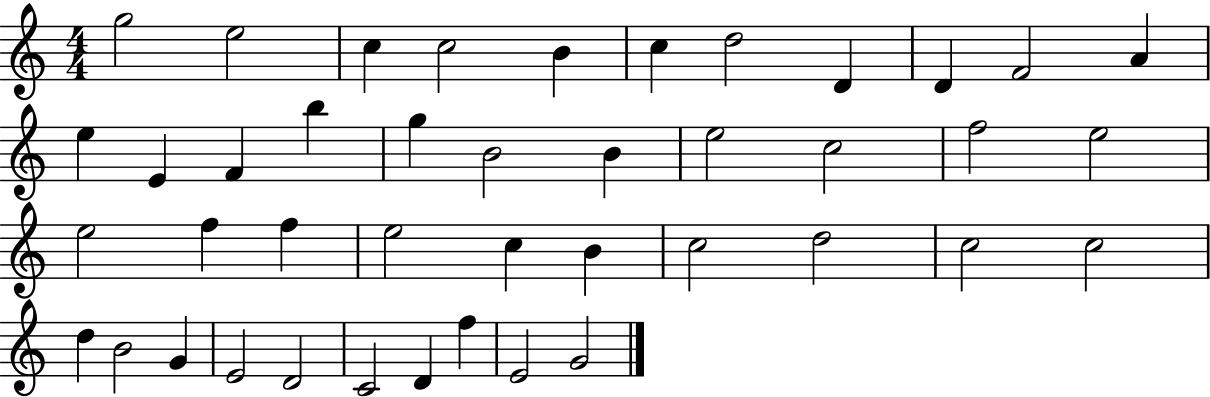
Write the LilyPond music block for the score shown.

{
  \clef treble
  \numericTimeSignature
  \time 4/4
  \key c \major
  g''2 e''2 | c''4 c''2 b'4 | c''4 d''2 d'4 | d'4 f'2 a'4 | \break e''4 e'4 f'4 b''4 | g''4 b'2 b'4 | e''2 c''2 | f''2 e''2 | \break e''2 f''4 f''4 | e''2 c''4 b'4 | c''2 d''2 | c''2 c''2 | \break d''4 b'2 g'4 | e'2 d'2 | c'2 d'4 f''4 | e'2 g'2 | \break \bar "|."
}